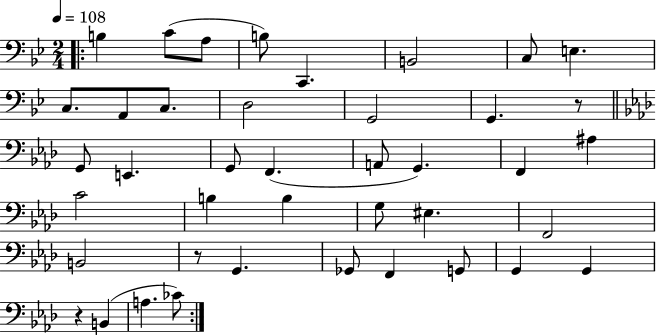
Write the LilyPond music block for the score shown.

{
  \clef bass
  \numericTimeSignature
  \time 2/4
  \key bes \major
  \tempo 4 = 108
  \repeat volta 2 { \bar ".|:" b4 c'8( a8 | b8) c,4. | b,2 | c8 e4. | \break c8. a,8 c8. | d2 | g,2 | g,4. r8 | \break \bar "||" \break \key aes \major g,8 e,4. | g,8 f,4.( | a,8 g,4.) | f,4 ais4 | \break c'2 | b4 b4 | g8 eis4. | f,2 | \break b,2 | r8 g,4. | ges,8 f,4 g,8 | g,4 g,4 | \break r4 b,4( | a4. ces'8) | }
}